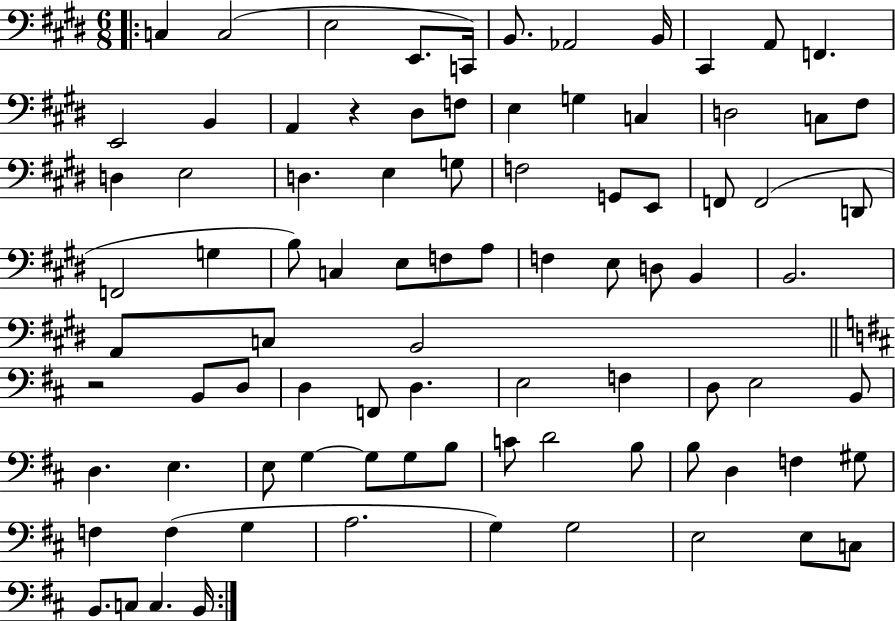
C3/q C3/h E3/h E2/e. C2/s B2/e. Ab2/h B2/s C#2/q A2/e F2/q. E2/h B2/q A2/q R/q D#3/e F3/e E3/q G3/q C3/q D3/h C3/e F#3/e D3/q E3/h D3/q. E3/q G3/e F3/h G2/e E2/e F2/e F2/h D2/e F2/h G3/q B3/e C3/q E3/e F3/e A3/e F3/q E3/e D3/e B2/q B2/h. A2/e C3/e B2/h R/h B2/e D3/e D3/q F2/e D3/q. E3/h F3/q D3/e E3/h B2/e D3/q. E3/q. E3/e G3/q G3/e G3/e B3/e C4/e D4/h B3/e B3/e D3/q F3/q G#3/e F3/q F3/q G3/q A3/h. G3/q G3/h E3/h E3/e C3/e B2/e. C3/e C3/q. B2/s